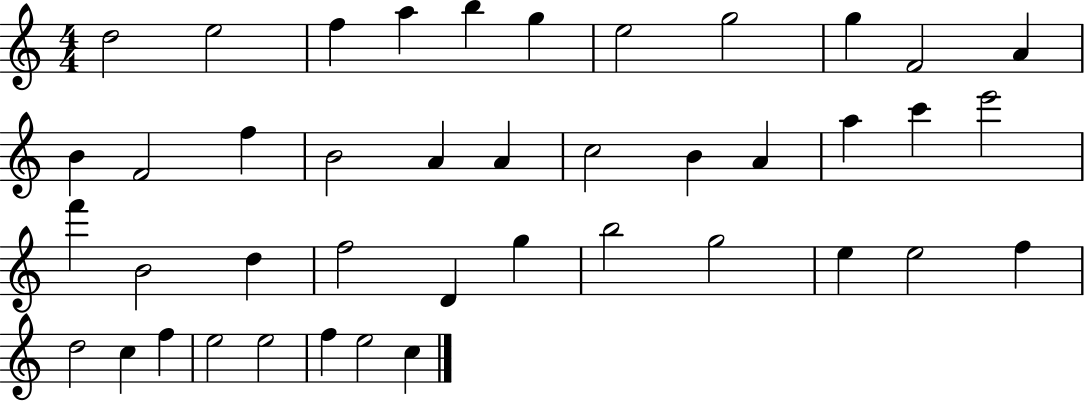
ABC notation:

X:1
T:
M:4/4
L:1/8
K:C
d4 e4 | f2 a2 b2 g2 | e4 g4 | g2 F4 A2 |
B2 F4 f2 | B4 A2 A2 | c4 B2 A2 | a2 c'2 e'4 |
f'2 B4 d2 | f4 D2 g2 | b4 g4 | e2 e4 f2 |
d4 c2 f2 | e4 e4 | f2 e4 c2 |]